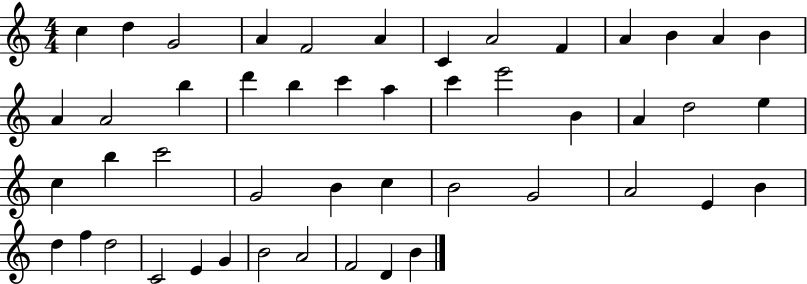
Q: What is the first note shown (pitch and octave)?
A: C5